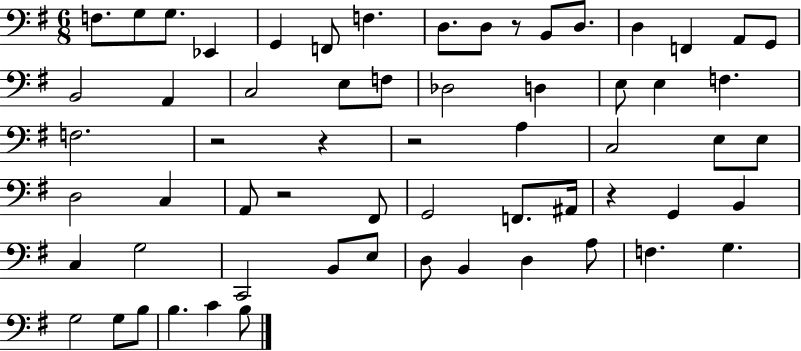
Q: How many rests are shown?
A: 6